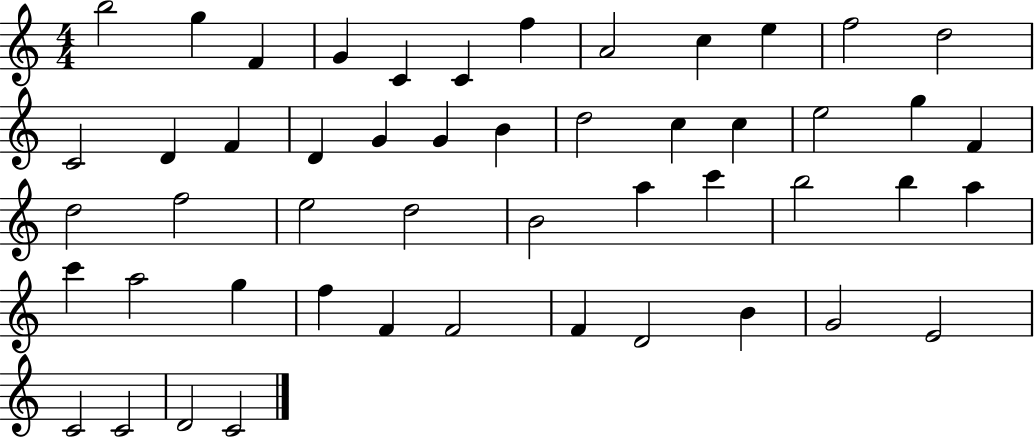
X:1
T:
M:4/4
L:1/8
K:C
b4 g2 F2 | G2 C2 C2 f2 | A4 c2 e2 | f4 d4 |
C4 D2 F2 | D2 G2 G2 B2 | d4 c2 c2 | e4 g2 F2 |
d4 f4 | e4 d4 | B4 a2 c'2 | b4 b2 a2 |
c'2 a4 g2 | f2 F2 F4 | F2 D4 B2 | G4 E4 |
C4 C4 | D4 C4 |]